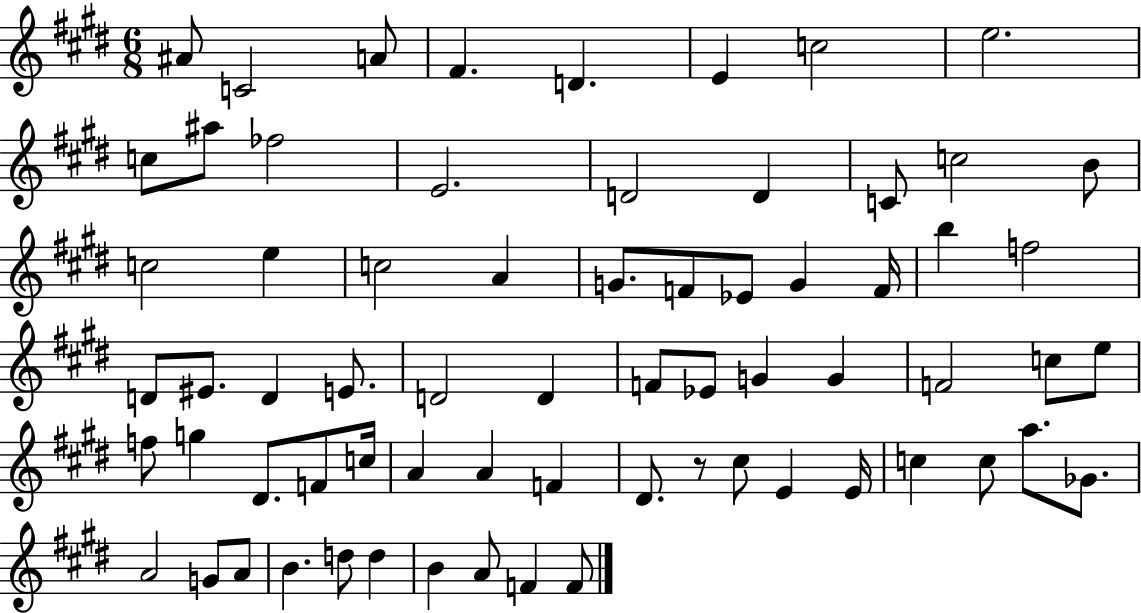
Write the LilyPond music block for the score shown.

{
  \clef treble
  \numericTimeSignature
  \time 6/8
  \key e \major
  ais'8 c'2 a'8 | fis'4. d'4. | e'4 c''2 | e''2. | \break c''8 ais''8 fes''2 | e'2. | d'2 d'4 | c'8 c''2 b'8 | \break c''2 e''4 | c''2 a'4 | g'8. f'8 ees'8 g'4 f'16 | b''4 f''2 | \break d'8 eis'8. d'4 e'8. | d'2 d'4 | f'8 ees'8 g'4 g'4 | f'2 c''8 e''8 | \break f''8 g''4 dis'8. f'8 c''16 | a'4 a'4 f'4 | dis'8. r8 cis''8 e'4 e'16 | c''4 c''8 a''8. ges'8. | \break a'2 g'8 a'8 | b'4. d''8 d''4 | b'4 a'8 f'4 f'8 | \bar "|."
}